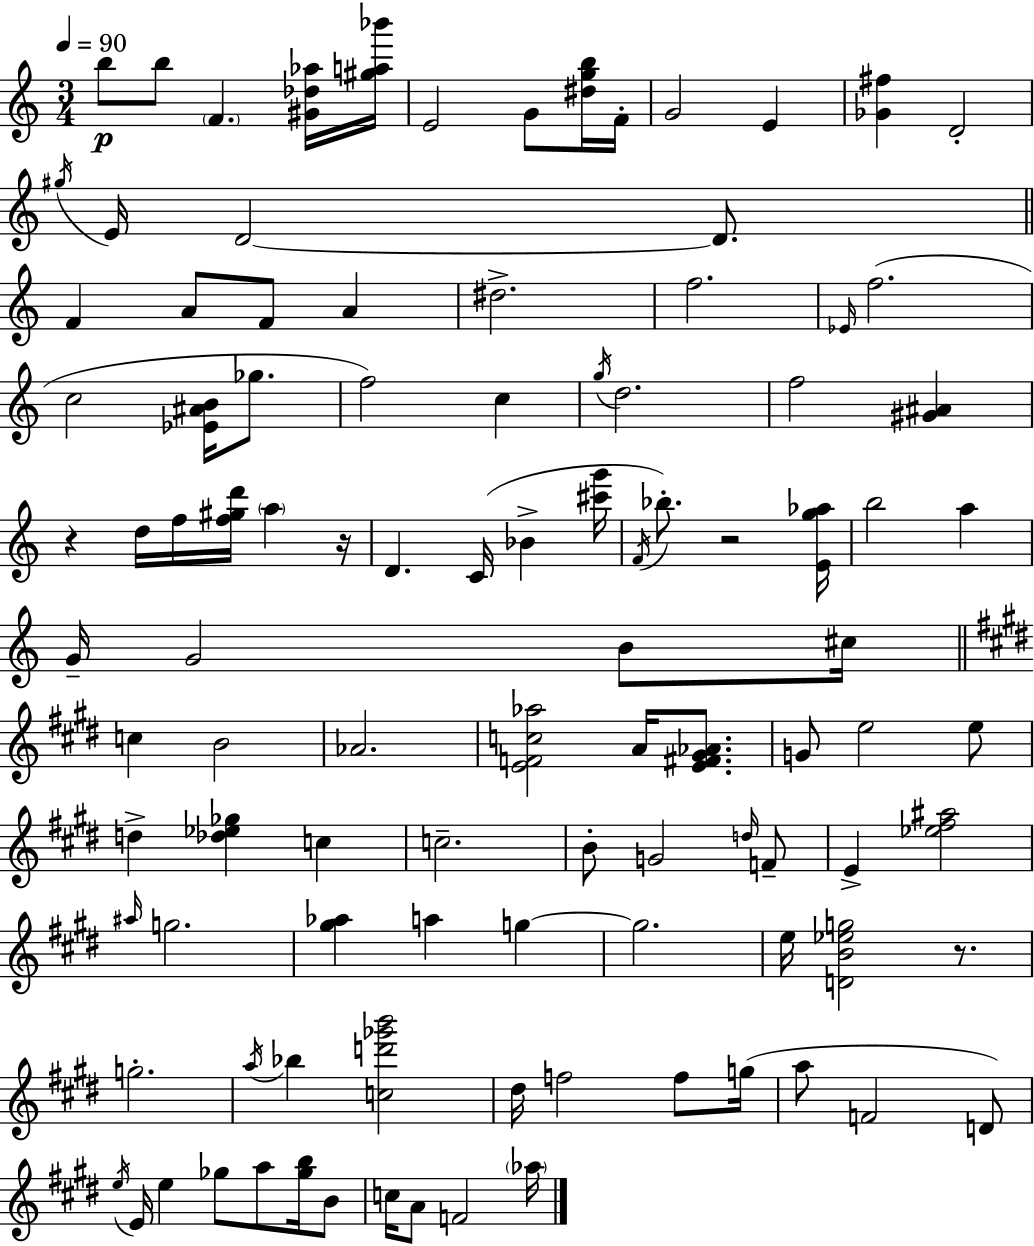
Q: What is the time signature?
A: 3/4